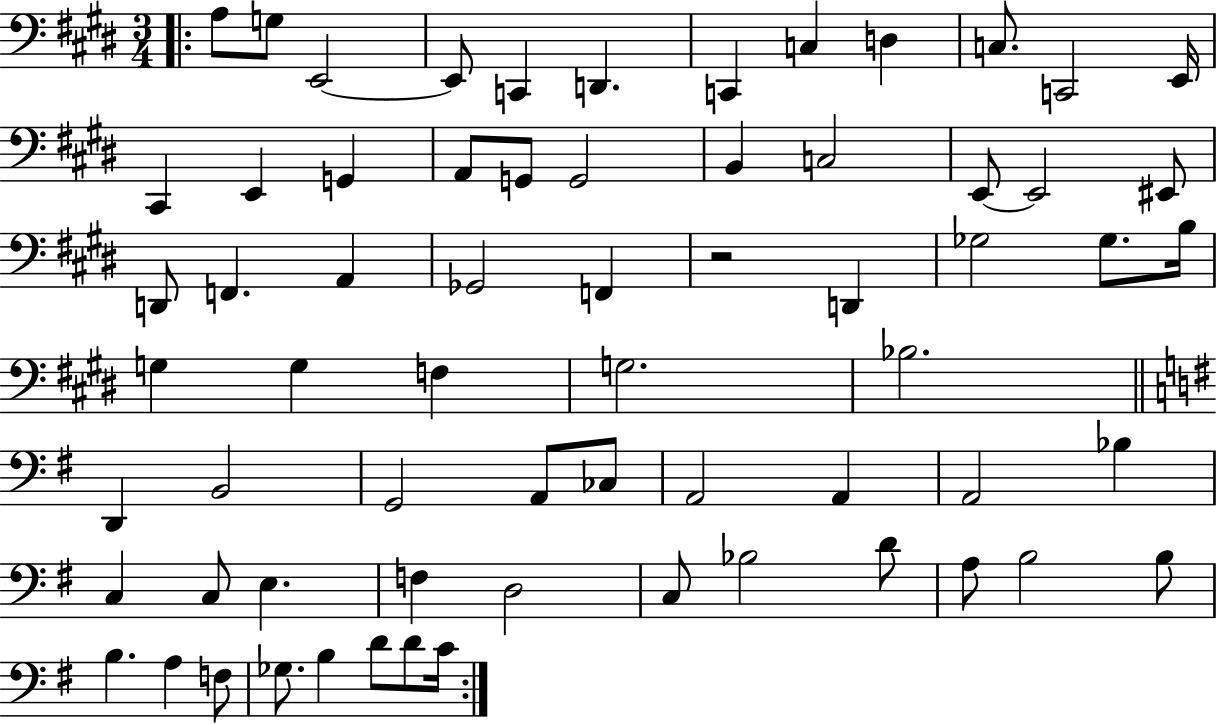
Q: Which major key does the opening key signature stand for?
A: E major